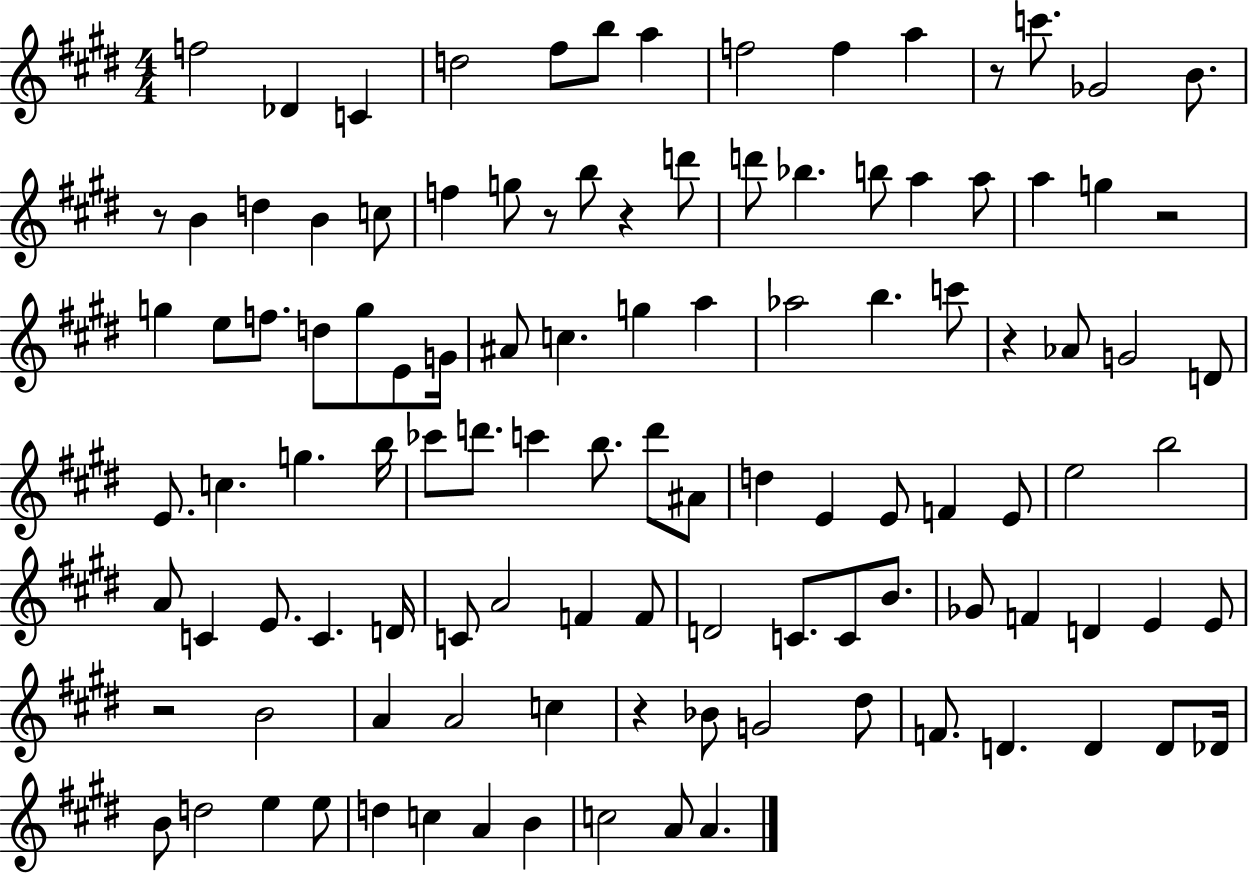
{
  \clef treble
  \numericTimeSignature
  \time 4/4
  \key e \major
  f''2 des'4 c'4 | d''2 fis''8 b''8 a''4 | f''2 f''4 a''4 | r8 c'''8. ges'2 b'8. | \break r8 b'4 d''4 b'4 c''8 | f''4 g''8 r8 b''8 r4 d'''8 | d'''8 bes''4. b''8 a''4 a''8 | a''4 g''4 r2 | \break g''4 e''8 f''8. d''8 g''8 e'8 g'16 | ais'8 c''4. g''4 a''4 | aes''2 b''4. c'''8 | r4 aes'8 g'2 d'8 | \break e'8. c''4. g''4. b''16 | ces'''8 d'''8. c'''4 b''8. d'''8 ais'8 | d''4 e'4 e'8 f'4 e'8 | e''2 b''2 | \break a'8 c'4 e'8. c'4. d'16 | c'8 a'2 f'4 f'8 | d'2 c'8. c'8 b'8. | ges'8 f'4 d'4 e'4 e'8 | \break r2 b'2 | a'4 a'2 c''4 | r4 bes'8 g'2 dis''8 | f'8. d'4. d'4 d'8 des'16 | \break b'8 d''2 e''4 e''8 | d''4 c''4 a'4 b'4 | c''2 a'8 a'4. | \bar "|."
}